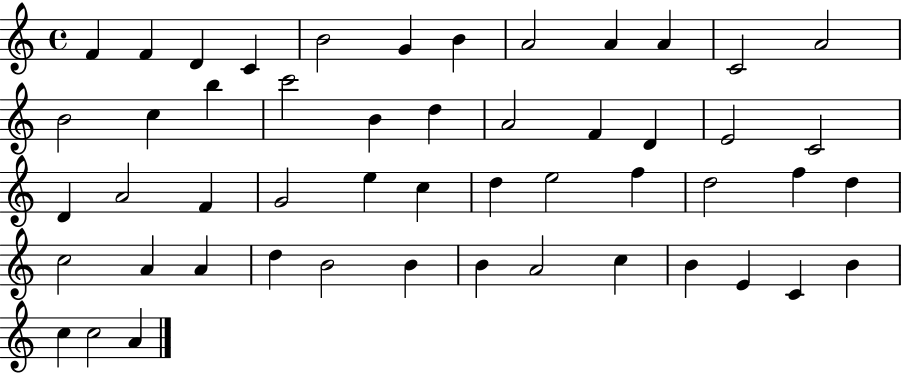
X:1
T:
M:C
L:1/8
K:C
F2 F2 D2 C2 | B4 G2 B2 | A4 A2 A2 | C4 A4 |
B4 c2 b2 | c'4 B2 d2 | A4 F2 D2 | E4 C4 |
D2 A4 F2 | G4 e2 c2 | d2 e4 f2 | d4 f2 d2 |
c4 A2 A2 | d2 B4 B2 | B2 A4 c2 | B2 E2 C2 B2 |
c2 c4 A2 |]